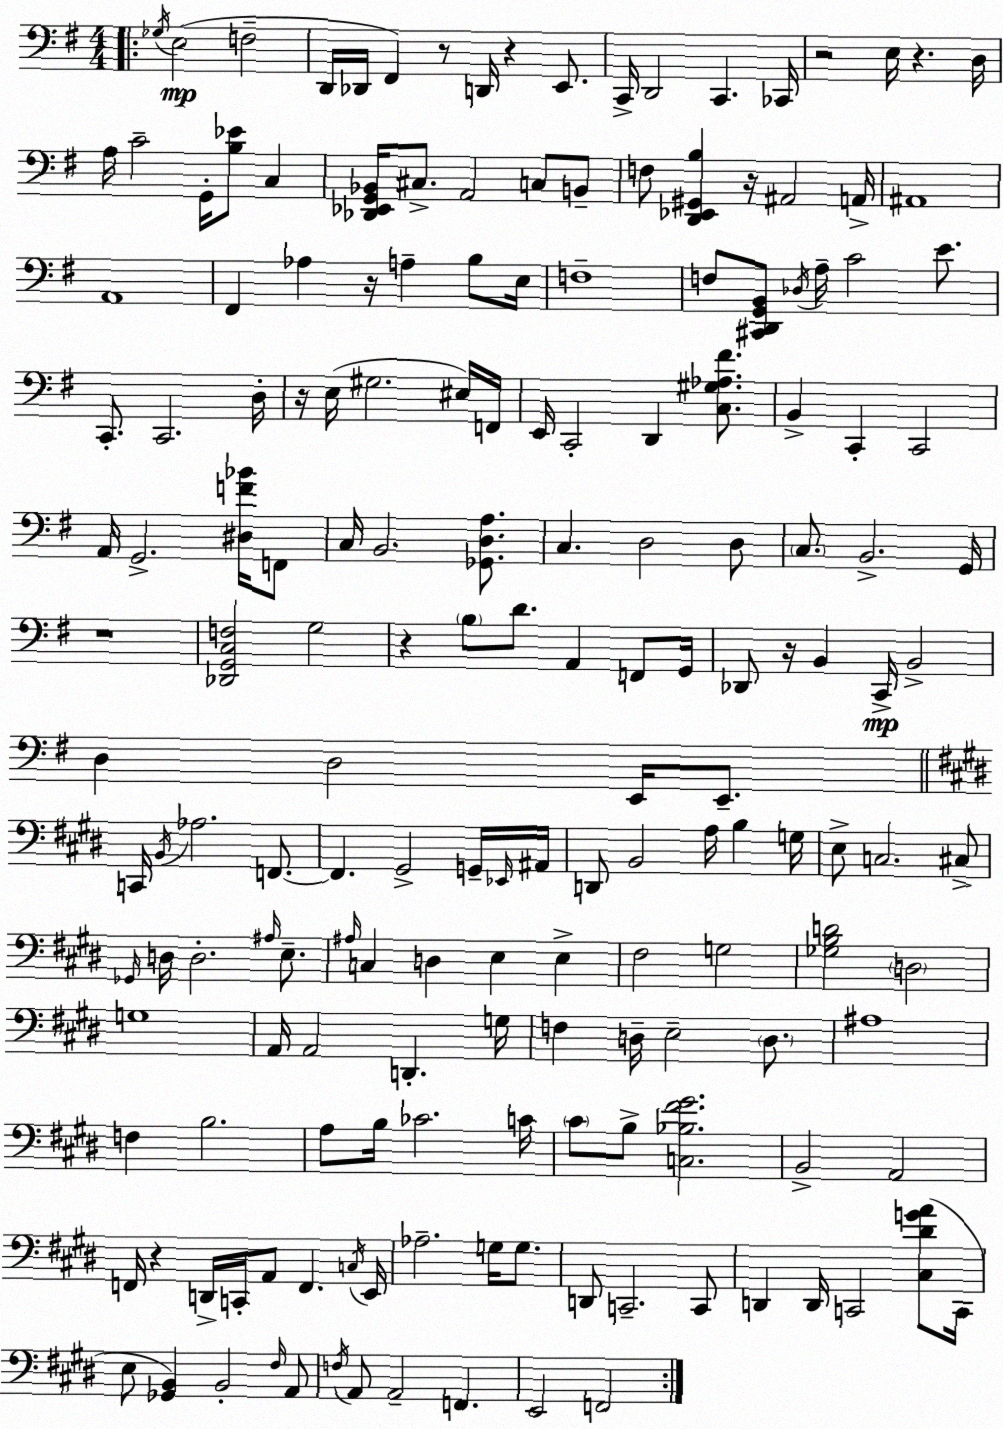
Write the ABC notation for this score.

X:1
T:
M:4/4
L:1/8
K:Em clef=bass
|: {/_G,/2} (!mp!E,4 !tenuto!=F,4 | D,,/2 _D,,/2 F,,2) z =D,,/2 z2 E,,3/2 | !accent!C,,/2 D,,4 C,,3 _C,,/2 | z4 E,/2 z3 D,/2 |
A,/2 !tenuto!C4 .G,,/2 [B,_E] C,2 | [_D,,_E,,G,,_B,,]/2 !accent!^C,3/2 A,,4 =C, !tenuto!=B,, | =F, [D,,_E,,^G,,B,]2 z/2 ^A,,4 !accent!=A,,/2 | ^A,,8 |
A,,8 | F,,2 _A,2 z/2 !tenuto!=A,2 B, E,/2 | !tenuto!=F,8 | =F, [^C,,D,,G,,B,,] {/_D,/2} !tenuto!A,/2 =C4 E3/2 |
.C,,3/2 C,,6 .D,/2 | z/2 (E,/2 ^G,6 ^E,/2) =F,,/2 | E,,/2 .C,,4 D,,2 [C,^G,_A,F]3/2 | !accent!B,,2 .C,,2 C,,4 |
A,,/2 !accent!G,,6 [^D,=F_B]/2 =F,, | C,/2 B,,6 [_G,,D,A,]3/2 | C,3 D,4 D, | C,3/2 !accent!B,,6 G,,/2 |
z8 | [_D,,G,,C,=F,]4 G,4 | z2 B, D3/2 A,,2 =F,, G,,/2 | _D,, z/2 B,,2 !mp!!accent!C,,/2 !accent!B,,4 |
D,2 D,4 E,,/2 !tenuto!E,,3/2 ||
K:E clef=bass
=C,,/2 {/B,,/2} _A,6 =F,,3/2- | =F,,3 !accent!G,,4 !tenuto!=G,,/2 {_E,,/2} ^A,,/2 | =D,, B,,4 A,/2 B,2 =G,/2 | !accent!E, =C,6 !accent!^C, |
{_G,,/2} =D,/2 .=D,6 {^A,/2} !tenuto!E,3/2 | {^A,/2} =C,2 =D,2 E,2 !accent!E,2 | F,4 =G,4 | [_G,B,=D]4 =D,4 |
=G,8 | A,,/2 A,,4 .=D,,3 =G,/2 | =F,2 !tenuto!=D,/2 !tenuto!E,4 =D,3/2 | ^A,8 |
=F,2 B,6 | A, B,/2 _C6 =C/2 | C !accent!B, [=C,_B,FG]6 | !accent!B,,4 A,,4 |
=F,,/2 z2 !accent!=D,,/2 .=C,,/2 A,, =F,,3 {/=C,/2} E,,/2 | !tenuto!_A,6 =G,/2 =G,3/2 | =D,, !tenuto!=C,,6 =C,, | =D,,2 =D,,/2 =C,,4 ([^C,^D=GA] =C,,/2 |
E, [_G,,B,,]2) .B,,4 {F,/2} A,, | {/=F,/2} A,, !tenuto!A,,4 =F,,3 | E,,4 =F,,4 :|